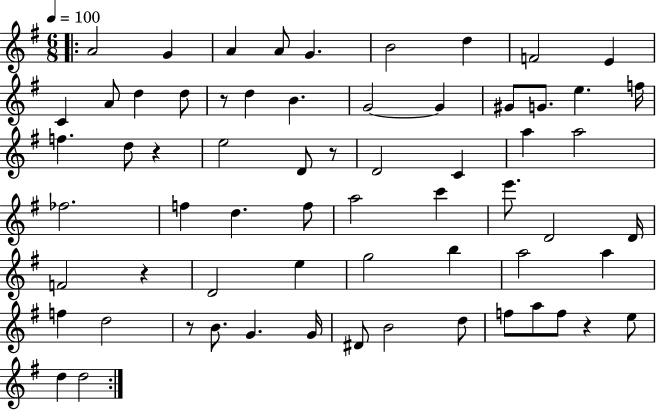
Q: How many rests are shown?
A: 6